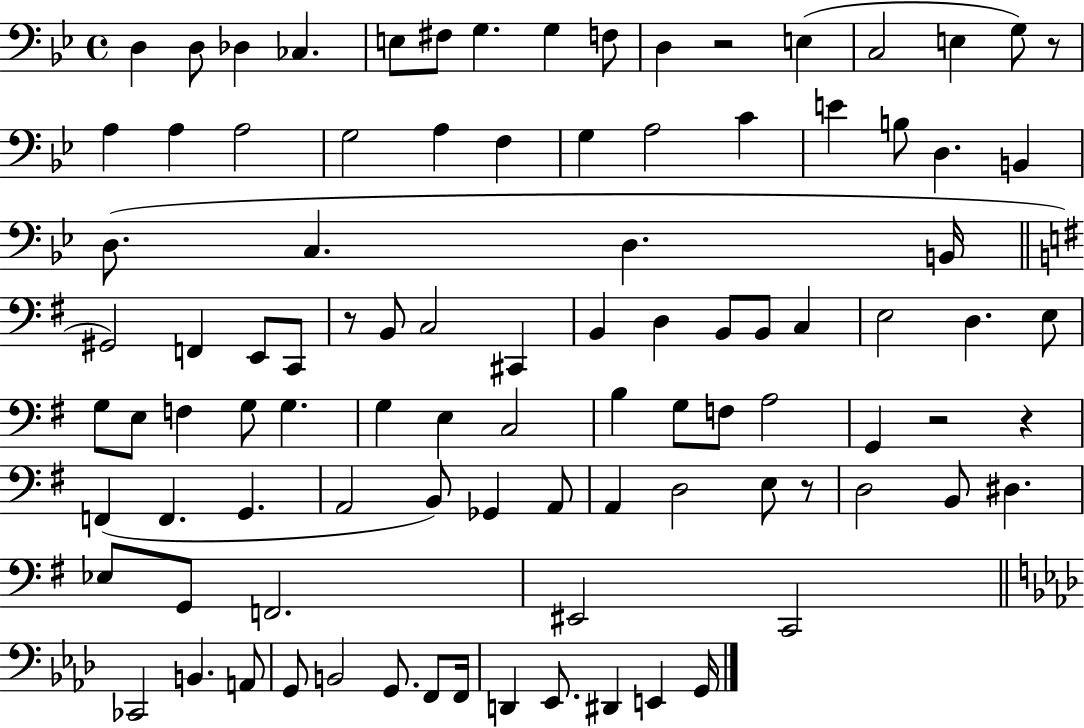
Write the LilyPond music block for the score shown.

{
  \clef bass
  \time 4/4
  \defaultTimeSignature
  \key bes \major
  d4 d8 des4 ces4. | e8 fis8 g4. g4 f8 | d4 r2 e4( | c2 e4 g8) r8 | \break a4 a4 a2 | g2 a4 f4 | g4 a2 c'4 | e'4 b8 d4. b,4 | \break d8.( c4. d4. b,16 | \bar "||" \break \key g \major gis,2) f,4 e,8 c,8 | r8 b,8 c2 cis,4 | b,4 d4 b,8 b,8 c4 | e2 d4. e8 | \break g8 e8 f4 g8 g4. | g4 e4 c2 | b4 g8 f8 a2 | g,4 r2 r4 | \break f,4( f,4. g,4. | a,2 b,8) ges,4 a,8 | a,4 d2 e8 r8 | d2 b,8 dis4. | \break ees8 g,8 f,2. | eis,2 c,2 | \bar "||" \break \key f \minor ces,2 b,4. a,8 | g,8 b,2 g,8. f,8 f,16 | d,4 ees,8. dis,4 e,4 g,16 | \bar "|."
}